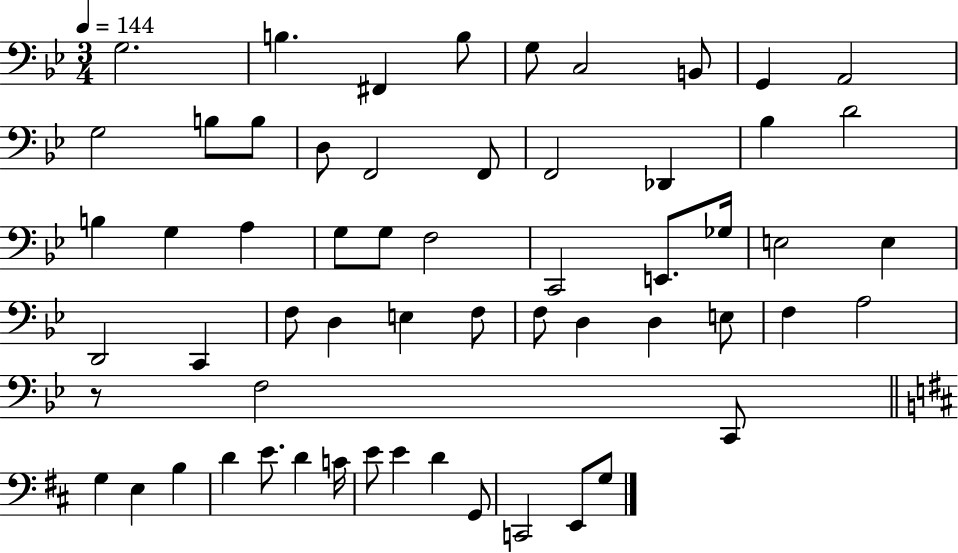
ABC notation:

X:1
T:
M:3/4
L:1/8
Q:1/4=144
K:Bb clef=bass
G,6 | =B,3 ^F,,2 =B, | G, C,4 =B,, | G,,2 A,,4 |
G,4 =B, =B, | D, F,,4 F,, | F,,4 _D,,2 | B,2 D4 |
=B,2 G,2 A,2 | G, G, F,4 | C,,4 =E,,3/2 _G,/2 | =E,4 =E,2 |
D,,4 C,,2 | F, D,2 =E,2 F, | F, D,2 D,2 =E, | F,2 A,4 |
z F,4 C,, ||
K:D clef=bass
G,2 E,2 B,2 | D2 E3/2 D2 =C/2 | E E2 D2 G,, | =C,,4 E,, G, |]